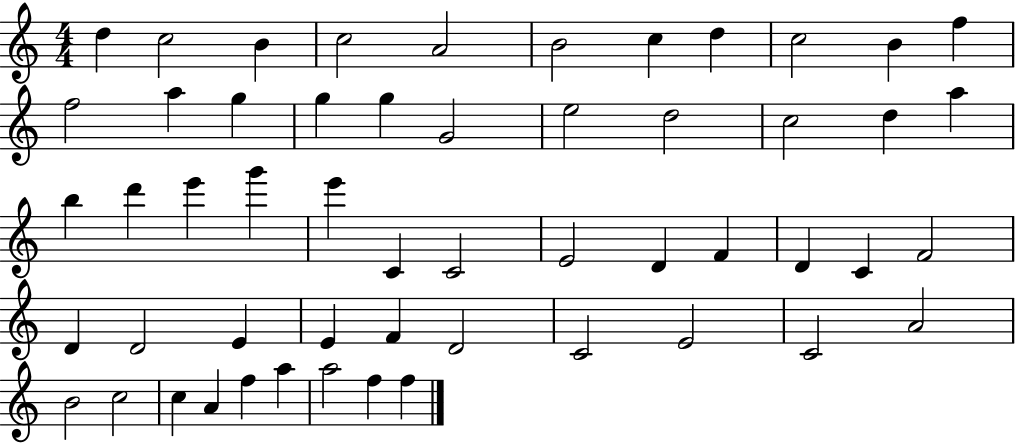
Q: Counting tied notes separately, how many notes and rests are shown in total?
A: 54